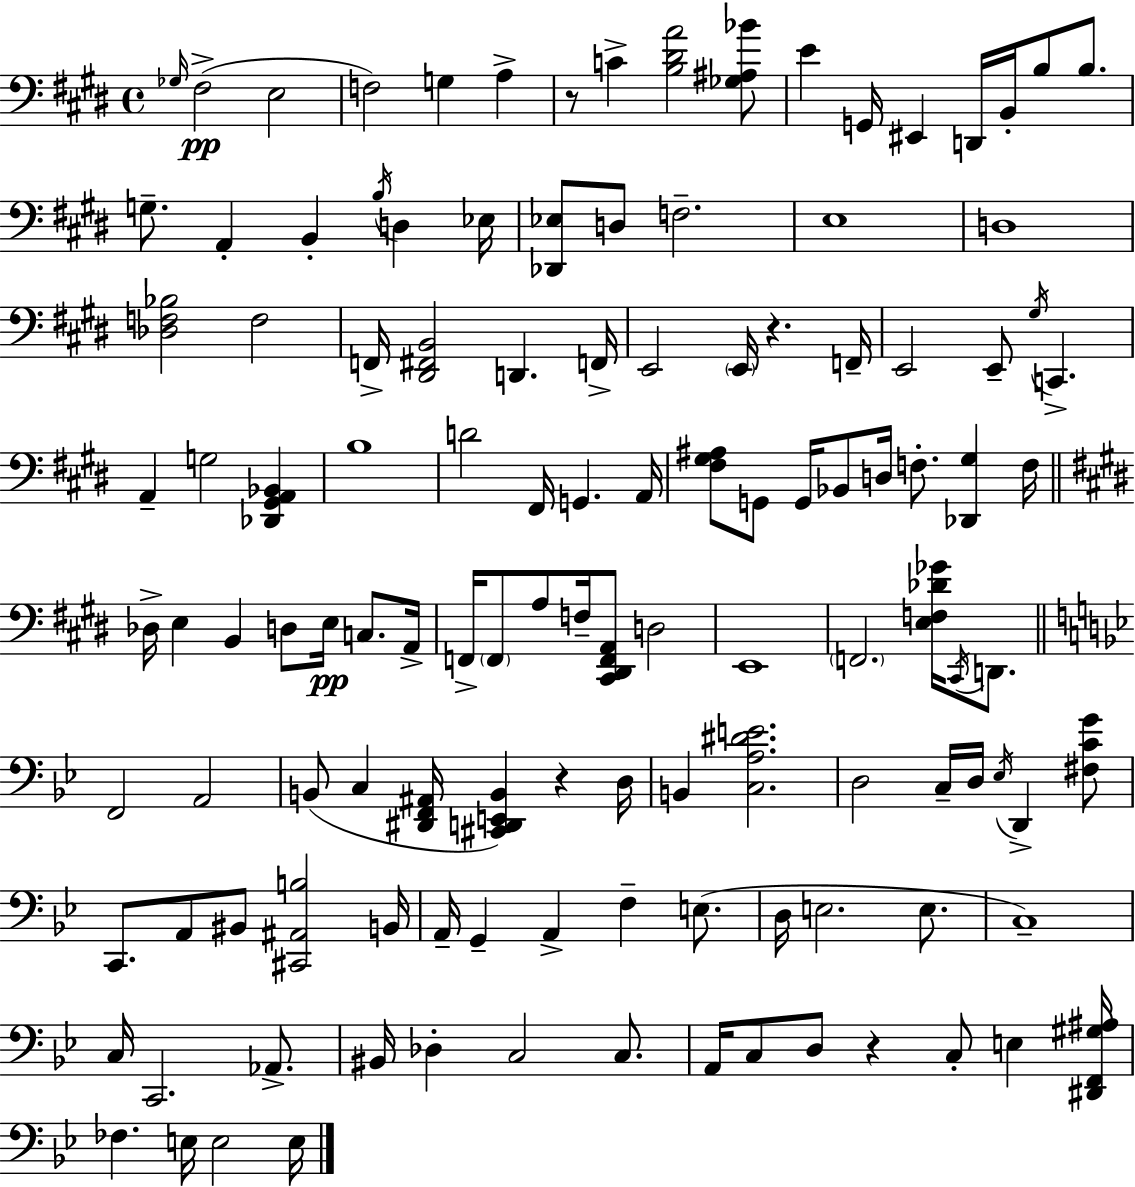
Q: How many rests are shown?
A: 4